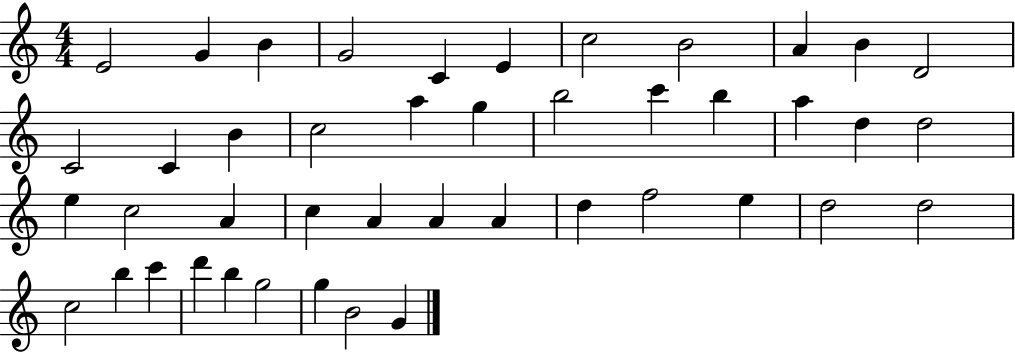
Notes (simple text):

E4/h G4/q B4/q G4/h C4/q E4/q C5/h B4/h A4/q B4/q D4/h C4/h C4/q B4/q C5/h A5/q G5/q B5/h C6/q B5/q A5/q D5/q D5/h E5/q C5/h A4/q C5/q A4/q A4/q A4/q D5/q F5/h E5/q D5/h D5/h C5/h B5/q C6/q D6/q B5/q G5/h G5/q B4/h G4/q